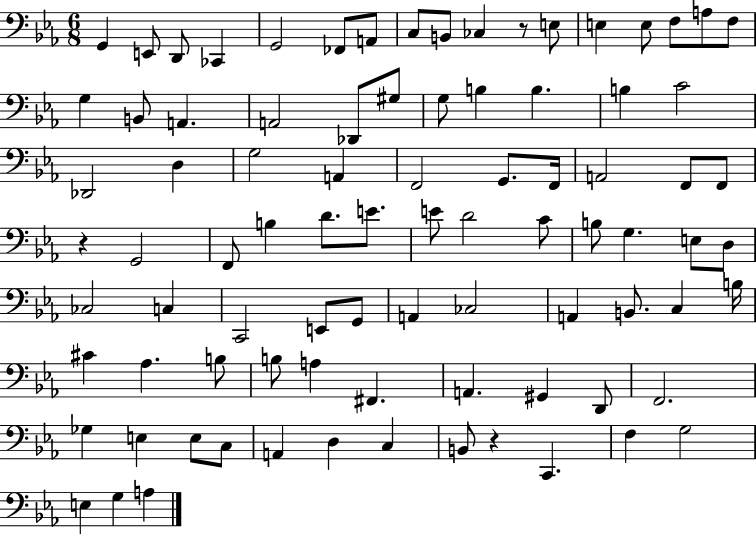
G2/q E2/e D2/e Cb2/q G2/h Fb2/e A2/e C3/e B2/e Cb3/q R/e E3/e E3/q E3/e F3/e A3/e F3/e G3/q B2/e A2/q. A2/h Db2/e G#3/e G3/e B3/q B3/q. B3/q C4/h Db2/h D3/q G3/h A2/q F2/h G2/e. F2/s A2/h F2/e F2/e R/q G2/h F2/e B3/q D4/e. E4/e. E4/e D4/h C4/e B3/e G3/q. E3/e D3/e Cb3/h C3/q C2/h E2/e G2/e A2/q Cb3/h A2/q B2/e. C3/q B3/s C#4/q Ab3/q. B3/e B3/e A3/q F#2/q. A2/q. G#2/q D2/e F2/h. Gb3/q E3/q E3/e C3/e A2/q D3/q C3/q B2/e R/q C2/q. F3/q G3/h E3/q G3/q A3/q